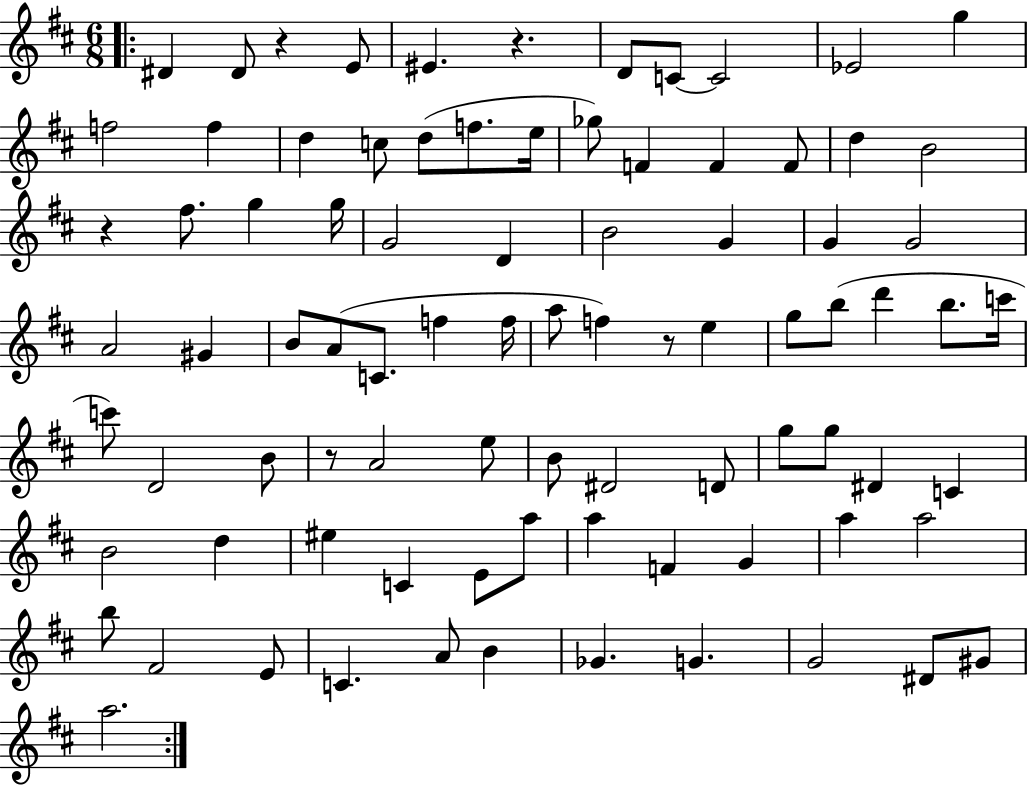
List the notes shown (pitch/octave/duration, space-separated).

D#4/q D#4/e R/q E4/e E#4/q. R/q. D4/e C4/e C4/h Eb4/h G5/q F5/h F5/q D5/q C5/e D5/e F5/e. E5/s Gb5/e F4/q F4/q F4/e D5/q B4/h R/q F#5/e. G5/q G5/s G4/h D4/q B4/h G4/q G4/q G4/h A4/h G#4/q B4/e A4/e C4/e. F5/q F5/s A5/e F5/q R/e E5/q G5/e B5/e D6/q B5/e. C6/s C6/e D4/h B4/e R/e A4/h E5/e B4/e D#4/h D4/e G5/e G5/e D#4/q C4/q B4/h D5/q E#5/q C4/q E4/e A5/e A5/q F4/q G4/q A5/q A5/h B5/e F#4/h E4/e C4/q. A4/e B4/q Gb4/q. G4/q. G4/h D#4/e G#4/e A5/h.